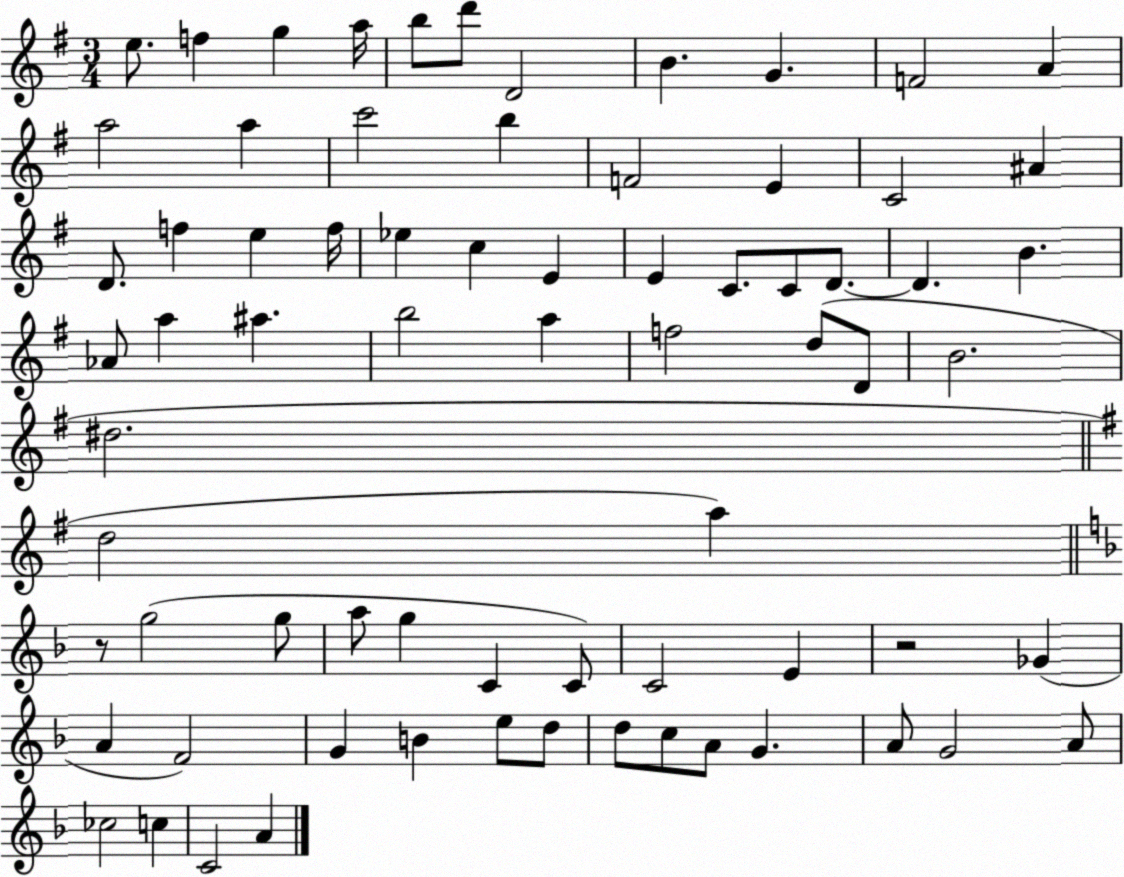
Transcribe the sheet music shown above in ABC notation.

X:1
T:
M:3/4
L:1/8
K:G
e3/2 =f2 g2 a/2 | b d' D4 | B3 G3 | =F4 A2 |
a4 a2 | c'4 b2 | =F4 E2 | C4 ^A2 |
D3/2 =f2 e2 =f/2 | _e2 c2 =E2 | E2 C3/2 C D3/2- | D3 B3 |
_A =a2 ^a3 | b4 a2 | =f4 (d D | B6 |
^d6 ||
K:Em
d4 a2) ||
K:Dm
z (g4 g | a g2 C2 C) | C4 E2 | z4 (_G2 |
A2 F4) | G2 =B2 e d | d c A G3 | A G4 A |
_c4 =c2 | C4 A2 |]